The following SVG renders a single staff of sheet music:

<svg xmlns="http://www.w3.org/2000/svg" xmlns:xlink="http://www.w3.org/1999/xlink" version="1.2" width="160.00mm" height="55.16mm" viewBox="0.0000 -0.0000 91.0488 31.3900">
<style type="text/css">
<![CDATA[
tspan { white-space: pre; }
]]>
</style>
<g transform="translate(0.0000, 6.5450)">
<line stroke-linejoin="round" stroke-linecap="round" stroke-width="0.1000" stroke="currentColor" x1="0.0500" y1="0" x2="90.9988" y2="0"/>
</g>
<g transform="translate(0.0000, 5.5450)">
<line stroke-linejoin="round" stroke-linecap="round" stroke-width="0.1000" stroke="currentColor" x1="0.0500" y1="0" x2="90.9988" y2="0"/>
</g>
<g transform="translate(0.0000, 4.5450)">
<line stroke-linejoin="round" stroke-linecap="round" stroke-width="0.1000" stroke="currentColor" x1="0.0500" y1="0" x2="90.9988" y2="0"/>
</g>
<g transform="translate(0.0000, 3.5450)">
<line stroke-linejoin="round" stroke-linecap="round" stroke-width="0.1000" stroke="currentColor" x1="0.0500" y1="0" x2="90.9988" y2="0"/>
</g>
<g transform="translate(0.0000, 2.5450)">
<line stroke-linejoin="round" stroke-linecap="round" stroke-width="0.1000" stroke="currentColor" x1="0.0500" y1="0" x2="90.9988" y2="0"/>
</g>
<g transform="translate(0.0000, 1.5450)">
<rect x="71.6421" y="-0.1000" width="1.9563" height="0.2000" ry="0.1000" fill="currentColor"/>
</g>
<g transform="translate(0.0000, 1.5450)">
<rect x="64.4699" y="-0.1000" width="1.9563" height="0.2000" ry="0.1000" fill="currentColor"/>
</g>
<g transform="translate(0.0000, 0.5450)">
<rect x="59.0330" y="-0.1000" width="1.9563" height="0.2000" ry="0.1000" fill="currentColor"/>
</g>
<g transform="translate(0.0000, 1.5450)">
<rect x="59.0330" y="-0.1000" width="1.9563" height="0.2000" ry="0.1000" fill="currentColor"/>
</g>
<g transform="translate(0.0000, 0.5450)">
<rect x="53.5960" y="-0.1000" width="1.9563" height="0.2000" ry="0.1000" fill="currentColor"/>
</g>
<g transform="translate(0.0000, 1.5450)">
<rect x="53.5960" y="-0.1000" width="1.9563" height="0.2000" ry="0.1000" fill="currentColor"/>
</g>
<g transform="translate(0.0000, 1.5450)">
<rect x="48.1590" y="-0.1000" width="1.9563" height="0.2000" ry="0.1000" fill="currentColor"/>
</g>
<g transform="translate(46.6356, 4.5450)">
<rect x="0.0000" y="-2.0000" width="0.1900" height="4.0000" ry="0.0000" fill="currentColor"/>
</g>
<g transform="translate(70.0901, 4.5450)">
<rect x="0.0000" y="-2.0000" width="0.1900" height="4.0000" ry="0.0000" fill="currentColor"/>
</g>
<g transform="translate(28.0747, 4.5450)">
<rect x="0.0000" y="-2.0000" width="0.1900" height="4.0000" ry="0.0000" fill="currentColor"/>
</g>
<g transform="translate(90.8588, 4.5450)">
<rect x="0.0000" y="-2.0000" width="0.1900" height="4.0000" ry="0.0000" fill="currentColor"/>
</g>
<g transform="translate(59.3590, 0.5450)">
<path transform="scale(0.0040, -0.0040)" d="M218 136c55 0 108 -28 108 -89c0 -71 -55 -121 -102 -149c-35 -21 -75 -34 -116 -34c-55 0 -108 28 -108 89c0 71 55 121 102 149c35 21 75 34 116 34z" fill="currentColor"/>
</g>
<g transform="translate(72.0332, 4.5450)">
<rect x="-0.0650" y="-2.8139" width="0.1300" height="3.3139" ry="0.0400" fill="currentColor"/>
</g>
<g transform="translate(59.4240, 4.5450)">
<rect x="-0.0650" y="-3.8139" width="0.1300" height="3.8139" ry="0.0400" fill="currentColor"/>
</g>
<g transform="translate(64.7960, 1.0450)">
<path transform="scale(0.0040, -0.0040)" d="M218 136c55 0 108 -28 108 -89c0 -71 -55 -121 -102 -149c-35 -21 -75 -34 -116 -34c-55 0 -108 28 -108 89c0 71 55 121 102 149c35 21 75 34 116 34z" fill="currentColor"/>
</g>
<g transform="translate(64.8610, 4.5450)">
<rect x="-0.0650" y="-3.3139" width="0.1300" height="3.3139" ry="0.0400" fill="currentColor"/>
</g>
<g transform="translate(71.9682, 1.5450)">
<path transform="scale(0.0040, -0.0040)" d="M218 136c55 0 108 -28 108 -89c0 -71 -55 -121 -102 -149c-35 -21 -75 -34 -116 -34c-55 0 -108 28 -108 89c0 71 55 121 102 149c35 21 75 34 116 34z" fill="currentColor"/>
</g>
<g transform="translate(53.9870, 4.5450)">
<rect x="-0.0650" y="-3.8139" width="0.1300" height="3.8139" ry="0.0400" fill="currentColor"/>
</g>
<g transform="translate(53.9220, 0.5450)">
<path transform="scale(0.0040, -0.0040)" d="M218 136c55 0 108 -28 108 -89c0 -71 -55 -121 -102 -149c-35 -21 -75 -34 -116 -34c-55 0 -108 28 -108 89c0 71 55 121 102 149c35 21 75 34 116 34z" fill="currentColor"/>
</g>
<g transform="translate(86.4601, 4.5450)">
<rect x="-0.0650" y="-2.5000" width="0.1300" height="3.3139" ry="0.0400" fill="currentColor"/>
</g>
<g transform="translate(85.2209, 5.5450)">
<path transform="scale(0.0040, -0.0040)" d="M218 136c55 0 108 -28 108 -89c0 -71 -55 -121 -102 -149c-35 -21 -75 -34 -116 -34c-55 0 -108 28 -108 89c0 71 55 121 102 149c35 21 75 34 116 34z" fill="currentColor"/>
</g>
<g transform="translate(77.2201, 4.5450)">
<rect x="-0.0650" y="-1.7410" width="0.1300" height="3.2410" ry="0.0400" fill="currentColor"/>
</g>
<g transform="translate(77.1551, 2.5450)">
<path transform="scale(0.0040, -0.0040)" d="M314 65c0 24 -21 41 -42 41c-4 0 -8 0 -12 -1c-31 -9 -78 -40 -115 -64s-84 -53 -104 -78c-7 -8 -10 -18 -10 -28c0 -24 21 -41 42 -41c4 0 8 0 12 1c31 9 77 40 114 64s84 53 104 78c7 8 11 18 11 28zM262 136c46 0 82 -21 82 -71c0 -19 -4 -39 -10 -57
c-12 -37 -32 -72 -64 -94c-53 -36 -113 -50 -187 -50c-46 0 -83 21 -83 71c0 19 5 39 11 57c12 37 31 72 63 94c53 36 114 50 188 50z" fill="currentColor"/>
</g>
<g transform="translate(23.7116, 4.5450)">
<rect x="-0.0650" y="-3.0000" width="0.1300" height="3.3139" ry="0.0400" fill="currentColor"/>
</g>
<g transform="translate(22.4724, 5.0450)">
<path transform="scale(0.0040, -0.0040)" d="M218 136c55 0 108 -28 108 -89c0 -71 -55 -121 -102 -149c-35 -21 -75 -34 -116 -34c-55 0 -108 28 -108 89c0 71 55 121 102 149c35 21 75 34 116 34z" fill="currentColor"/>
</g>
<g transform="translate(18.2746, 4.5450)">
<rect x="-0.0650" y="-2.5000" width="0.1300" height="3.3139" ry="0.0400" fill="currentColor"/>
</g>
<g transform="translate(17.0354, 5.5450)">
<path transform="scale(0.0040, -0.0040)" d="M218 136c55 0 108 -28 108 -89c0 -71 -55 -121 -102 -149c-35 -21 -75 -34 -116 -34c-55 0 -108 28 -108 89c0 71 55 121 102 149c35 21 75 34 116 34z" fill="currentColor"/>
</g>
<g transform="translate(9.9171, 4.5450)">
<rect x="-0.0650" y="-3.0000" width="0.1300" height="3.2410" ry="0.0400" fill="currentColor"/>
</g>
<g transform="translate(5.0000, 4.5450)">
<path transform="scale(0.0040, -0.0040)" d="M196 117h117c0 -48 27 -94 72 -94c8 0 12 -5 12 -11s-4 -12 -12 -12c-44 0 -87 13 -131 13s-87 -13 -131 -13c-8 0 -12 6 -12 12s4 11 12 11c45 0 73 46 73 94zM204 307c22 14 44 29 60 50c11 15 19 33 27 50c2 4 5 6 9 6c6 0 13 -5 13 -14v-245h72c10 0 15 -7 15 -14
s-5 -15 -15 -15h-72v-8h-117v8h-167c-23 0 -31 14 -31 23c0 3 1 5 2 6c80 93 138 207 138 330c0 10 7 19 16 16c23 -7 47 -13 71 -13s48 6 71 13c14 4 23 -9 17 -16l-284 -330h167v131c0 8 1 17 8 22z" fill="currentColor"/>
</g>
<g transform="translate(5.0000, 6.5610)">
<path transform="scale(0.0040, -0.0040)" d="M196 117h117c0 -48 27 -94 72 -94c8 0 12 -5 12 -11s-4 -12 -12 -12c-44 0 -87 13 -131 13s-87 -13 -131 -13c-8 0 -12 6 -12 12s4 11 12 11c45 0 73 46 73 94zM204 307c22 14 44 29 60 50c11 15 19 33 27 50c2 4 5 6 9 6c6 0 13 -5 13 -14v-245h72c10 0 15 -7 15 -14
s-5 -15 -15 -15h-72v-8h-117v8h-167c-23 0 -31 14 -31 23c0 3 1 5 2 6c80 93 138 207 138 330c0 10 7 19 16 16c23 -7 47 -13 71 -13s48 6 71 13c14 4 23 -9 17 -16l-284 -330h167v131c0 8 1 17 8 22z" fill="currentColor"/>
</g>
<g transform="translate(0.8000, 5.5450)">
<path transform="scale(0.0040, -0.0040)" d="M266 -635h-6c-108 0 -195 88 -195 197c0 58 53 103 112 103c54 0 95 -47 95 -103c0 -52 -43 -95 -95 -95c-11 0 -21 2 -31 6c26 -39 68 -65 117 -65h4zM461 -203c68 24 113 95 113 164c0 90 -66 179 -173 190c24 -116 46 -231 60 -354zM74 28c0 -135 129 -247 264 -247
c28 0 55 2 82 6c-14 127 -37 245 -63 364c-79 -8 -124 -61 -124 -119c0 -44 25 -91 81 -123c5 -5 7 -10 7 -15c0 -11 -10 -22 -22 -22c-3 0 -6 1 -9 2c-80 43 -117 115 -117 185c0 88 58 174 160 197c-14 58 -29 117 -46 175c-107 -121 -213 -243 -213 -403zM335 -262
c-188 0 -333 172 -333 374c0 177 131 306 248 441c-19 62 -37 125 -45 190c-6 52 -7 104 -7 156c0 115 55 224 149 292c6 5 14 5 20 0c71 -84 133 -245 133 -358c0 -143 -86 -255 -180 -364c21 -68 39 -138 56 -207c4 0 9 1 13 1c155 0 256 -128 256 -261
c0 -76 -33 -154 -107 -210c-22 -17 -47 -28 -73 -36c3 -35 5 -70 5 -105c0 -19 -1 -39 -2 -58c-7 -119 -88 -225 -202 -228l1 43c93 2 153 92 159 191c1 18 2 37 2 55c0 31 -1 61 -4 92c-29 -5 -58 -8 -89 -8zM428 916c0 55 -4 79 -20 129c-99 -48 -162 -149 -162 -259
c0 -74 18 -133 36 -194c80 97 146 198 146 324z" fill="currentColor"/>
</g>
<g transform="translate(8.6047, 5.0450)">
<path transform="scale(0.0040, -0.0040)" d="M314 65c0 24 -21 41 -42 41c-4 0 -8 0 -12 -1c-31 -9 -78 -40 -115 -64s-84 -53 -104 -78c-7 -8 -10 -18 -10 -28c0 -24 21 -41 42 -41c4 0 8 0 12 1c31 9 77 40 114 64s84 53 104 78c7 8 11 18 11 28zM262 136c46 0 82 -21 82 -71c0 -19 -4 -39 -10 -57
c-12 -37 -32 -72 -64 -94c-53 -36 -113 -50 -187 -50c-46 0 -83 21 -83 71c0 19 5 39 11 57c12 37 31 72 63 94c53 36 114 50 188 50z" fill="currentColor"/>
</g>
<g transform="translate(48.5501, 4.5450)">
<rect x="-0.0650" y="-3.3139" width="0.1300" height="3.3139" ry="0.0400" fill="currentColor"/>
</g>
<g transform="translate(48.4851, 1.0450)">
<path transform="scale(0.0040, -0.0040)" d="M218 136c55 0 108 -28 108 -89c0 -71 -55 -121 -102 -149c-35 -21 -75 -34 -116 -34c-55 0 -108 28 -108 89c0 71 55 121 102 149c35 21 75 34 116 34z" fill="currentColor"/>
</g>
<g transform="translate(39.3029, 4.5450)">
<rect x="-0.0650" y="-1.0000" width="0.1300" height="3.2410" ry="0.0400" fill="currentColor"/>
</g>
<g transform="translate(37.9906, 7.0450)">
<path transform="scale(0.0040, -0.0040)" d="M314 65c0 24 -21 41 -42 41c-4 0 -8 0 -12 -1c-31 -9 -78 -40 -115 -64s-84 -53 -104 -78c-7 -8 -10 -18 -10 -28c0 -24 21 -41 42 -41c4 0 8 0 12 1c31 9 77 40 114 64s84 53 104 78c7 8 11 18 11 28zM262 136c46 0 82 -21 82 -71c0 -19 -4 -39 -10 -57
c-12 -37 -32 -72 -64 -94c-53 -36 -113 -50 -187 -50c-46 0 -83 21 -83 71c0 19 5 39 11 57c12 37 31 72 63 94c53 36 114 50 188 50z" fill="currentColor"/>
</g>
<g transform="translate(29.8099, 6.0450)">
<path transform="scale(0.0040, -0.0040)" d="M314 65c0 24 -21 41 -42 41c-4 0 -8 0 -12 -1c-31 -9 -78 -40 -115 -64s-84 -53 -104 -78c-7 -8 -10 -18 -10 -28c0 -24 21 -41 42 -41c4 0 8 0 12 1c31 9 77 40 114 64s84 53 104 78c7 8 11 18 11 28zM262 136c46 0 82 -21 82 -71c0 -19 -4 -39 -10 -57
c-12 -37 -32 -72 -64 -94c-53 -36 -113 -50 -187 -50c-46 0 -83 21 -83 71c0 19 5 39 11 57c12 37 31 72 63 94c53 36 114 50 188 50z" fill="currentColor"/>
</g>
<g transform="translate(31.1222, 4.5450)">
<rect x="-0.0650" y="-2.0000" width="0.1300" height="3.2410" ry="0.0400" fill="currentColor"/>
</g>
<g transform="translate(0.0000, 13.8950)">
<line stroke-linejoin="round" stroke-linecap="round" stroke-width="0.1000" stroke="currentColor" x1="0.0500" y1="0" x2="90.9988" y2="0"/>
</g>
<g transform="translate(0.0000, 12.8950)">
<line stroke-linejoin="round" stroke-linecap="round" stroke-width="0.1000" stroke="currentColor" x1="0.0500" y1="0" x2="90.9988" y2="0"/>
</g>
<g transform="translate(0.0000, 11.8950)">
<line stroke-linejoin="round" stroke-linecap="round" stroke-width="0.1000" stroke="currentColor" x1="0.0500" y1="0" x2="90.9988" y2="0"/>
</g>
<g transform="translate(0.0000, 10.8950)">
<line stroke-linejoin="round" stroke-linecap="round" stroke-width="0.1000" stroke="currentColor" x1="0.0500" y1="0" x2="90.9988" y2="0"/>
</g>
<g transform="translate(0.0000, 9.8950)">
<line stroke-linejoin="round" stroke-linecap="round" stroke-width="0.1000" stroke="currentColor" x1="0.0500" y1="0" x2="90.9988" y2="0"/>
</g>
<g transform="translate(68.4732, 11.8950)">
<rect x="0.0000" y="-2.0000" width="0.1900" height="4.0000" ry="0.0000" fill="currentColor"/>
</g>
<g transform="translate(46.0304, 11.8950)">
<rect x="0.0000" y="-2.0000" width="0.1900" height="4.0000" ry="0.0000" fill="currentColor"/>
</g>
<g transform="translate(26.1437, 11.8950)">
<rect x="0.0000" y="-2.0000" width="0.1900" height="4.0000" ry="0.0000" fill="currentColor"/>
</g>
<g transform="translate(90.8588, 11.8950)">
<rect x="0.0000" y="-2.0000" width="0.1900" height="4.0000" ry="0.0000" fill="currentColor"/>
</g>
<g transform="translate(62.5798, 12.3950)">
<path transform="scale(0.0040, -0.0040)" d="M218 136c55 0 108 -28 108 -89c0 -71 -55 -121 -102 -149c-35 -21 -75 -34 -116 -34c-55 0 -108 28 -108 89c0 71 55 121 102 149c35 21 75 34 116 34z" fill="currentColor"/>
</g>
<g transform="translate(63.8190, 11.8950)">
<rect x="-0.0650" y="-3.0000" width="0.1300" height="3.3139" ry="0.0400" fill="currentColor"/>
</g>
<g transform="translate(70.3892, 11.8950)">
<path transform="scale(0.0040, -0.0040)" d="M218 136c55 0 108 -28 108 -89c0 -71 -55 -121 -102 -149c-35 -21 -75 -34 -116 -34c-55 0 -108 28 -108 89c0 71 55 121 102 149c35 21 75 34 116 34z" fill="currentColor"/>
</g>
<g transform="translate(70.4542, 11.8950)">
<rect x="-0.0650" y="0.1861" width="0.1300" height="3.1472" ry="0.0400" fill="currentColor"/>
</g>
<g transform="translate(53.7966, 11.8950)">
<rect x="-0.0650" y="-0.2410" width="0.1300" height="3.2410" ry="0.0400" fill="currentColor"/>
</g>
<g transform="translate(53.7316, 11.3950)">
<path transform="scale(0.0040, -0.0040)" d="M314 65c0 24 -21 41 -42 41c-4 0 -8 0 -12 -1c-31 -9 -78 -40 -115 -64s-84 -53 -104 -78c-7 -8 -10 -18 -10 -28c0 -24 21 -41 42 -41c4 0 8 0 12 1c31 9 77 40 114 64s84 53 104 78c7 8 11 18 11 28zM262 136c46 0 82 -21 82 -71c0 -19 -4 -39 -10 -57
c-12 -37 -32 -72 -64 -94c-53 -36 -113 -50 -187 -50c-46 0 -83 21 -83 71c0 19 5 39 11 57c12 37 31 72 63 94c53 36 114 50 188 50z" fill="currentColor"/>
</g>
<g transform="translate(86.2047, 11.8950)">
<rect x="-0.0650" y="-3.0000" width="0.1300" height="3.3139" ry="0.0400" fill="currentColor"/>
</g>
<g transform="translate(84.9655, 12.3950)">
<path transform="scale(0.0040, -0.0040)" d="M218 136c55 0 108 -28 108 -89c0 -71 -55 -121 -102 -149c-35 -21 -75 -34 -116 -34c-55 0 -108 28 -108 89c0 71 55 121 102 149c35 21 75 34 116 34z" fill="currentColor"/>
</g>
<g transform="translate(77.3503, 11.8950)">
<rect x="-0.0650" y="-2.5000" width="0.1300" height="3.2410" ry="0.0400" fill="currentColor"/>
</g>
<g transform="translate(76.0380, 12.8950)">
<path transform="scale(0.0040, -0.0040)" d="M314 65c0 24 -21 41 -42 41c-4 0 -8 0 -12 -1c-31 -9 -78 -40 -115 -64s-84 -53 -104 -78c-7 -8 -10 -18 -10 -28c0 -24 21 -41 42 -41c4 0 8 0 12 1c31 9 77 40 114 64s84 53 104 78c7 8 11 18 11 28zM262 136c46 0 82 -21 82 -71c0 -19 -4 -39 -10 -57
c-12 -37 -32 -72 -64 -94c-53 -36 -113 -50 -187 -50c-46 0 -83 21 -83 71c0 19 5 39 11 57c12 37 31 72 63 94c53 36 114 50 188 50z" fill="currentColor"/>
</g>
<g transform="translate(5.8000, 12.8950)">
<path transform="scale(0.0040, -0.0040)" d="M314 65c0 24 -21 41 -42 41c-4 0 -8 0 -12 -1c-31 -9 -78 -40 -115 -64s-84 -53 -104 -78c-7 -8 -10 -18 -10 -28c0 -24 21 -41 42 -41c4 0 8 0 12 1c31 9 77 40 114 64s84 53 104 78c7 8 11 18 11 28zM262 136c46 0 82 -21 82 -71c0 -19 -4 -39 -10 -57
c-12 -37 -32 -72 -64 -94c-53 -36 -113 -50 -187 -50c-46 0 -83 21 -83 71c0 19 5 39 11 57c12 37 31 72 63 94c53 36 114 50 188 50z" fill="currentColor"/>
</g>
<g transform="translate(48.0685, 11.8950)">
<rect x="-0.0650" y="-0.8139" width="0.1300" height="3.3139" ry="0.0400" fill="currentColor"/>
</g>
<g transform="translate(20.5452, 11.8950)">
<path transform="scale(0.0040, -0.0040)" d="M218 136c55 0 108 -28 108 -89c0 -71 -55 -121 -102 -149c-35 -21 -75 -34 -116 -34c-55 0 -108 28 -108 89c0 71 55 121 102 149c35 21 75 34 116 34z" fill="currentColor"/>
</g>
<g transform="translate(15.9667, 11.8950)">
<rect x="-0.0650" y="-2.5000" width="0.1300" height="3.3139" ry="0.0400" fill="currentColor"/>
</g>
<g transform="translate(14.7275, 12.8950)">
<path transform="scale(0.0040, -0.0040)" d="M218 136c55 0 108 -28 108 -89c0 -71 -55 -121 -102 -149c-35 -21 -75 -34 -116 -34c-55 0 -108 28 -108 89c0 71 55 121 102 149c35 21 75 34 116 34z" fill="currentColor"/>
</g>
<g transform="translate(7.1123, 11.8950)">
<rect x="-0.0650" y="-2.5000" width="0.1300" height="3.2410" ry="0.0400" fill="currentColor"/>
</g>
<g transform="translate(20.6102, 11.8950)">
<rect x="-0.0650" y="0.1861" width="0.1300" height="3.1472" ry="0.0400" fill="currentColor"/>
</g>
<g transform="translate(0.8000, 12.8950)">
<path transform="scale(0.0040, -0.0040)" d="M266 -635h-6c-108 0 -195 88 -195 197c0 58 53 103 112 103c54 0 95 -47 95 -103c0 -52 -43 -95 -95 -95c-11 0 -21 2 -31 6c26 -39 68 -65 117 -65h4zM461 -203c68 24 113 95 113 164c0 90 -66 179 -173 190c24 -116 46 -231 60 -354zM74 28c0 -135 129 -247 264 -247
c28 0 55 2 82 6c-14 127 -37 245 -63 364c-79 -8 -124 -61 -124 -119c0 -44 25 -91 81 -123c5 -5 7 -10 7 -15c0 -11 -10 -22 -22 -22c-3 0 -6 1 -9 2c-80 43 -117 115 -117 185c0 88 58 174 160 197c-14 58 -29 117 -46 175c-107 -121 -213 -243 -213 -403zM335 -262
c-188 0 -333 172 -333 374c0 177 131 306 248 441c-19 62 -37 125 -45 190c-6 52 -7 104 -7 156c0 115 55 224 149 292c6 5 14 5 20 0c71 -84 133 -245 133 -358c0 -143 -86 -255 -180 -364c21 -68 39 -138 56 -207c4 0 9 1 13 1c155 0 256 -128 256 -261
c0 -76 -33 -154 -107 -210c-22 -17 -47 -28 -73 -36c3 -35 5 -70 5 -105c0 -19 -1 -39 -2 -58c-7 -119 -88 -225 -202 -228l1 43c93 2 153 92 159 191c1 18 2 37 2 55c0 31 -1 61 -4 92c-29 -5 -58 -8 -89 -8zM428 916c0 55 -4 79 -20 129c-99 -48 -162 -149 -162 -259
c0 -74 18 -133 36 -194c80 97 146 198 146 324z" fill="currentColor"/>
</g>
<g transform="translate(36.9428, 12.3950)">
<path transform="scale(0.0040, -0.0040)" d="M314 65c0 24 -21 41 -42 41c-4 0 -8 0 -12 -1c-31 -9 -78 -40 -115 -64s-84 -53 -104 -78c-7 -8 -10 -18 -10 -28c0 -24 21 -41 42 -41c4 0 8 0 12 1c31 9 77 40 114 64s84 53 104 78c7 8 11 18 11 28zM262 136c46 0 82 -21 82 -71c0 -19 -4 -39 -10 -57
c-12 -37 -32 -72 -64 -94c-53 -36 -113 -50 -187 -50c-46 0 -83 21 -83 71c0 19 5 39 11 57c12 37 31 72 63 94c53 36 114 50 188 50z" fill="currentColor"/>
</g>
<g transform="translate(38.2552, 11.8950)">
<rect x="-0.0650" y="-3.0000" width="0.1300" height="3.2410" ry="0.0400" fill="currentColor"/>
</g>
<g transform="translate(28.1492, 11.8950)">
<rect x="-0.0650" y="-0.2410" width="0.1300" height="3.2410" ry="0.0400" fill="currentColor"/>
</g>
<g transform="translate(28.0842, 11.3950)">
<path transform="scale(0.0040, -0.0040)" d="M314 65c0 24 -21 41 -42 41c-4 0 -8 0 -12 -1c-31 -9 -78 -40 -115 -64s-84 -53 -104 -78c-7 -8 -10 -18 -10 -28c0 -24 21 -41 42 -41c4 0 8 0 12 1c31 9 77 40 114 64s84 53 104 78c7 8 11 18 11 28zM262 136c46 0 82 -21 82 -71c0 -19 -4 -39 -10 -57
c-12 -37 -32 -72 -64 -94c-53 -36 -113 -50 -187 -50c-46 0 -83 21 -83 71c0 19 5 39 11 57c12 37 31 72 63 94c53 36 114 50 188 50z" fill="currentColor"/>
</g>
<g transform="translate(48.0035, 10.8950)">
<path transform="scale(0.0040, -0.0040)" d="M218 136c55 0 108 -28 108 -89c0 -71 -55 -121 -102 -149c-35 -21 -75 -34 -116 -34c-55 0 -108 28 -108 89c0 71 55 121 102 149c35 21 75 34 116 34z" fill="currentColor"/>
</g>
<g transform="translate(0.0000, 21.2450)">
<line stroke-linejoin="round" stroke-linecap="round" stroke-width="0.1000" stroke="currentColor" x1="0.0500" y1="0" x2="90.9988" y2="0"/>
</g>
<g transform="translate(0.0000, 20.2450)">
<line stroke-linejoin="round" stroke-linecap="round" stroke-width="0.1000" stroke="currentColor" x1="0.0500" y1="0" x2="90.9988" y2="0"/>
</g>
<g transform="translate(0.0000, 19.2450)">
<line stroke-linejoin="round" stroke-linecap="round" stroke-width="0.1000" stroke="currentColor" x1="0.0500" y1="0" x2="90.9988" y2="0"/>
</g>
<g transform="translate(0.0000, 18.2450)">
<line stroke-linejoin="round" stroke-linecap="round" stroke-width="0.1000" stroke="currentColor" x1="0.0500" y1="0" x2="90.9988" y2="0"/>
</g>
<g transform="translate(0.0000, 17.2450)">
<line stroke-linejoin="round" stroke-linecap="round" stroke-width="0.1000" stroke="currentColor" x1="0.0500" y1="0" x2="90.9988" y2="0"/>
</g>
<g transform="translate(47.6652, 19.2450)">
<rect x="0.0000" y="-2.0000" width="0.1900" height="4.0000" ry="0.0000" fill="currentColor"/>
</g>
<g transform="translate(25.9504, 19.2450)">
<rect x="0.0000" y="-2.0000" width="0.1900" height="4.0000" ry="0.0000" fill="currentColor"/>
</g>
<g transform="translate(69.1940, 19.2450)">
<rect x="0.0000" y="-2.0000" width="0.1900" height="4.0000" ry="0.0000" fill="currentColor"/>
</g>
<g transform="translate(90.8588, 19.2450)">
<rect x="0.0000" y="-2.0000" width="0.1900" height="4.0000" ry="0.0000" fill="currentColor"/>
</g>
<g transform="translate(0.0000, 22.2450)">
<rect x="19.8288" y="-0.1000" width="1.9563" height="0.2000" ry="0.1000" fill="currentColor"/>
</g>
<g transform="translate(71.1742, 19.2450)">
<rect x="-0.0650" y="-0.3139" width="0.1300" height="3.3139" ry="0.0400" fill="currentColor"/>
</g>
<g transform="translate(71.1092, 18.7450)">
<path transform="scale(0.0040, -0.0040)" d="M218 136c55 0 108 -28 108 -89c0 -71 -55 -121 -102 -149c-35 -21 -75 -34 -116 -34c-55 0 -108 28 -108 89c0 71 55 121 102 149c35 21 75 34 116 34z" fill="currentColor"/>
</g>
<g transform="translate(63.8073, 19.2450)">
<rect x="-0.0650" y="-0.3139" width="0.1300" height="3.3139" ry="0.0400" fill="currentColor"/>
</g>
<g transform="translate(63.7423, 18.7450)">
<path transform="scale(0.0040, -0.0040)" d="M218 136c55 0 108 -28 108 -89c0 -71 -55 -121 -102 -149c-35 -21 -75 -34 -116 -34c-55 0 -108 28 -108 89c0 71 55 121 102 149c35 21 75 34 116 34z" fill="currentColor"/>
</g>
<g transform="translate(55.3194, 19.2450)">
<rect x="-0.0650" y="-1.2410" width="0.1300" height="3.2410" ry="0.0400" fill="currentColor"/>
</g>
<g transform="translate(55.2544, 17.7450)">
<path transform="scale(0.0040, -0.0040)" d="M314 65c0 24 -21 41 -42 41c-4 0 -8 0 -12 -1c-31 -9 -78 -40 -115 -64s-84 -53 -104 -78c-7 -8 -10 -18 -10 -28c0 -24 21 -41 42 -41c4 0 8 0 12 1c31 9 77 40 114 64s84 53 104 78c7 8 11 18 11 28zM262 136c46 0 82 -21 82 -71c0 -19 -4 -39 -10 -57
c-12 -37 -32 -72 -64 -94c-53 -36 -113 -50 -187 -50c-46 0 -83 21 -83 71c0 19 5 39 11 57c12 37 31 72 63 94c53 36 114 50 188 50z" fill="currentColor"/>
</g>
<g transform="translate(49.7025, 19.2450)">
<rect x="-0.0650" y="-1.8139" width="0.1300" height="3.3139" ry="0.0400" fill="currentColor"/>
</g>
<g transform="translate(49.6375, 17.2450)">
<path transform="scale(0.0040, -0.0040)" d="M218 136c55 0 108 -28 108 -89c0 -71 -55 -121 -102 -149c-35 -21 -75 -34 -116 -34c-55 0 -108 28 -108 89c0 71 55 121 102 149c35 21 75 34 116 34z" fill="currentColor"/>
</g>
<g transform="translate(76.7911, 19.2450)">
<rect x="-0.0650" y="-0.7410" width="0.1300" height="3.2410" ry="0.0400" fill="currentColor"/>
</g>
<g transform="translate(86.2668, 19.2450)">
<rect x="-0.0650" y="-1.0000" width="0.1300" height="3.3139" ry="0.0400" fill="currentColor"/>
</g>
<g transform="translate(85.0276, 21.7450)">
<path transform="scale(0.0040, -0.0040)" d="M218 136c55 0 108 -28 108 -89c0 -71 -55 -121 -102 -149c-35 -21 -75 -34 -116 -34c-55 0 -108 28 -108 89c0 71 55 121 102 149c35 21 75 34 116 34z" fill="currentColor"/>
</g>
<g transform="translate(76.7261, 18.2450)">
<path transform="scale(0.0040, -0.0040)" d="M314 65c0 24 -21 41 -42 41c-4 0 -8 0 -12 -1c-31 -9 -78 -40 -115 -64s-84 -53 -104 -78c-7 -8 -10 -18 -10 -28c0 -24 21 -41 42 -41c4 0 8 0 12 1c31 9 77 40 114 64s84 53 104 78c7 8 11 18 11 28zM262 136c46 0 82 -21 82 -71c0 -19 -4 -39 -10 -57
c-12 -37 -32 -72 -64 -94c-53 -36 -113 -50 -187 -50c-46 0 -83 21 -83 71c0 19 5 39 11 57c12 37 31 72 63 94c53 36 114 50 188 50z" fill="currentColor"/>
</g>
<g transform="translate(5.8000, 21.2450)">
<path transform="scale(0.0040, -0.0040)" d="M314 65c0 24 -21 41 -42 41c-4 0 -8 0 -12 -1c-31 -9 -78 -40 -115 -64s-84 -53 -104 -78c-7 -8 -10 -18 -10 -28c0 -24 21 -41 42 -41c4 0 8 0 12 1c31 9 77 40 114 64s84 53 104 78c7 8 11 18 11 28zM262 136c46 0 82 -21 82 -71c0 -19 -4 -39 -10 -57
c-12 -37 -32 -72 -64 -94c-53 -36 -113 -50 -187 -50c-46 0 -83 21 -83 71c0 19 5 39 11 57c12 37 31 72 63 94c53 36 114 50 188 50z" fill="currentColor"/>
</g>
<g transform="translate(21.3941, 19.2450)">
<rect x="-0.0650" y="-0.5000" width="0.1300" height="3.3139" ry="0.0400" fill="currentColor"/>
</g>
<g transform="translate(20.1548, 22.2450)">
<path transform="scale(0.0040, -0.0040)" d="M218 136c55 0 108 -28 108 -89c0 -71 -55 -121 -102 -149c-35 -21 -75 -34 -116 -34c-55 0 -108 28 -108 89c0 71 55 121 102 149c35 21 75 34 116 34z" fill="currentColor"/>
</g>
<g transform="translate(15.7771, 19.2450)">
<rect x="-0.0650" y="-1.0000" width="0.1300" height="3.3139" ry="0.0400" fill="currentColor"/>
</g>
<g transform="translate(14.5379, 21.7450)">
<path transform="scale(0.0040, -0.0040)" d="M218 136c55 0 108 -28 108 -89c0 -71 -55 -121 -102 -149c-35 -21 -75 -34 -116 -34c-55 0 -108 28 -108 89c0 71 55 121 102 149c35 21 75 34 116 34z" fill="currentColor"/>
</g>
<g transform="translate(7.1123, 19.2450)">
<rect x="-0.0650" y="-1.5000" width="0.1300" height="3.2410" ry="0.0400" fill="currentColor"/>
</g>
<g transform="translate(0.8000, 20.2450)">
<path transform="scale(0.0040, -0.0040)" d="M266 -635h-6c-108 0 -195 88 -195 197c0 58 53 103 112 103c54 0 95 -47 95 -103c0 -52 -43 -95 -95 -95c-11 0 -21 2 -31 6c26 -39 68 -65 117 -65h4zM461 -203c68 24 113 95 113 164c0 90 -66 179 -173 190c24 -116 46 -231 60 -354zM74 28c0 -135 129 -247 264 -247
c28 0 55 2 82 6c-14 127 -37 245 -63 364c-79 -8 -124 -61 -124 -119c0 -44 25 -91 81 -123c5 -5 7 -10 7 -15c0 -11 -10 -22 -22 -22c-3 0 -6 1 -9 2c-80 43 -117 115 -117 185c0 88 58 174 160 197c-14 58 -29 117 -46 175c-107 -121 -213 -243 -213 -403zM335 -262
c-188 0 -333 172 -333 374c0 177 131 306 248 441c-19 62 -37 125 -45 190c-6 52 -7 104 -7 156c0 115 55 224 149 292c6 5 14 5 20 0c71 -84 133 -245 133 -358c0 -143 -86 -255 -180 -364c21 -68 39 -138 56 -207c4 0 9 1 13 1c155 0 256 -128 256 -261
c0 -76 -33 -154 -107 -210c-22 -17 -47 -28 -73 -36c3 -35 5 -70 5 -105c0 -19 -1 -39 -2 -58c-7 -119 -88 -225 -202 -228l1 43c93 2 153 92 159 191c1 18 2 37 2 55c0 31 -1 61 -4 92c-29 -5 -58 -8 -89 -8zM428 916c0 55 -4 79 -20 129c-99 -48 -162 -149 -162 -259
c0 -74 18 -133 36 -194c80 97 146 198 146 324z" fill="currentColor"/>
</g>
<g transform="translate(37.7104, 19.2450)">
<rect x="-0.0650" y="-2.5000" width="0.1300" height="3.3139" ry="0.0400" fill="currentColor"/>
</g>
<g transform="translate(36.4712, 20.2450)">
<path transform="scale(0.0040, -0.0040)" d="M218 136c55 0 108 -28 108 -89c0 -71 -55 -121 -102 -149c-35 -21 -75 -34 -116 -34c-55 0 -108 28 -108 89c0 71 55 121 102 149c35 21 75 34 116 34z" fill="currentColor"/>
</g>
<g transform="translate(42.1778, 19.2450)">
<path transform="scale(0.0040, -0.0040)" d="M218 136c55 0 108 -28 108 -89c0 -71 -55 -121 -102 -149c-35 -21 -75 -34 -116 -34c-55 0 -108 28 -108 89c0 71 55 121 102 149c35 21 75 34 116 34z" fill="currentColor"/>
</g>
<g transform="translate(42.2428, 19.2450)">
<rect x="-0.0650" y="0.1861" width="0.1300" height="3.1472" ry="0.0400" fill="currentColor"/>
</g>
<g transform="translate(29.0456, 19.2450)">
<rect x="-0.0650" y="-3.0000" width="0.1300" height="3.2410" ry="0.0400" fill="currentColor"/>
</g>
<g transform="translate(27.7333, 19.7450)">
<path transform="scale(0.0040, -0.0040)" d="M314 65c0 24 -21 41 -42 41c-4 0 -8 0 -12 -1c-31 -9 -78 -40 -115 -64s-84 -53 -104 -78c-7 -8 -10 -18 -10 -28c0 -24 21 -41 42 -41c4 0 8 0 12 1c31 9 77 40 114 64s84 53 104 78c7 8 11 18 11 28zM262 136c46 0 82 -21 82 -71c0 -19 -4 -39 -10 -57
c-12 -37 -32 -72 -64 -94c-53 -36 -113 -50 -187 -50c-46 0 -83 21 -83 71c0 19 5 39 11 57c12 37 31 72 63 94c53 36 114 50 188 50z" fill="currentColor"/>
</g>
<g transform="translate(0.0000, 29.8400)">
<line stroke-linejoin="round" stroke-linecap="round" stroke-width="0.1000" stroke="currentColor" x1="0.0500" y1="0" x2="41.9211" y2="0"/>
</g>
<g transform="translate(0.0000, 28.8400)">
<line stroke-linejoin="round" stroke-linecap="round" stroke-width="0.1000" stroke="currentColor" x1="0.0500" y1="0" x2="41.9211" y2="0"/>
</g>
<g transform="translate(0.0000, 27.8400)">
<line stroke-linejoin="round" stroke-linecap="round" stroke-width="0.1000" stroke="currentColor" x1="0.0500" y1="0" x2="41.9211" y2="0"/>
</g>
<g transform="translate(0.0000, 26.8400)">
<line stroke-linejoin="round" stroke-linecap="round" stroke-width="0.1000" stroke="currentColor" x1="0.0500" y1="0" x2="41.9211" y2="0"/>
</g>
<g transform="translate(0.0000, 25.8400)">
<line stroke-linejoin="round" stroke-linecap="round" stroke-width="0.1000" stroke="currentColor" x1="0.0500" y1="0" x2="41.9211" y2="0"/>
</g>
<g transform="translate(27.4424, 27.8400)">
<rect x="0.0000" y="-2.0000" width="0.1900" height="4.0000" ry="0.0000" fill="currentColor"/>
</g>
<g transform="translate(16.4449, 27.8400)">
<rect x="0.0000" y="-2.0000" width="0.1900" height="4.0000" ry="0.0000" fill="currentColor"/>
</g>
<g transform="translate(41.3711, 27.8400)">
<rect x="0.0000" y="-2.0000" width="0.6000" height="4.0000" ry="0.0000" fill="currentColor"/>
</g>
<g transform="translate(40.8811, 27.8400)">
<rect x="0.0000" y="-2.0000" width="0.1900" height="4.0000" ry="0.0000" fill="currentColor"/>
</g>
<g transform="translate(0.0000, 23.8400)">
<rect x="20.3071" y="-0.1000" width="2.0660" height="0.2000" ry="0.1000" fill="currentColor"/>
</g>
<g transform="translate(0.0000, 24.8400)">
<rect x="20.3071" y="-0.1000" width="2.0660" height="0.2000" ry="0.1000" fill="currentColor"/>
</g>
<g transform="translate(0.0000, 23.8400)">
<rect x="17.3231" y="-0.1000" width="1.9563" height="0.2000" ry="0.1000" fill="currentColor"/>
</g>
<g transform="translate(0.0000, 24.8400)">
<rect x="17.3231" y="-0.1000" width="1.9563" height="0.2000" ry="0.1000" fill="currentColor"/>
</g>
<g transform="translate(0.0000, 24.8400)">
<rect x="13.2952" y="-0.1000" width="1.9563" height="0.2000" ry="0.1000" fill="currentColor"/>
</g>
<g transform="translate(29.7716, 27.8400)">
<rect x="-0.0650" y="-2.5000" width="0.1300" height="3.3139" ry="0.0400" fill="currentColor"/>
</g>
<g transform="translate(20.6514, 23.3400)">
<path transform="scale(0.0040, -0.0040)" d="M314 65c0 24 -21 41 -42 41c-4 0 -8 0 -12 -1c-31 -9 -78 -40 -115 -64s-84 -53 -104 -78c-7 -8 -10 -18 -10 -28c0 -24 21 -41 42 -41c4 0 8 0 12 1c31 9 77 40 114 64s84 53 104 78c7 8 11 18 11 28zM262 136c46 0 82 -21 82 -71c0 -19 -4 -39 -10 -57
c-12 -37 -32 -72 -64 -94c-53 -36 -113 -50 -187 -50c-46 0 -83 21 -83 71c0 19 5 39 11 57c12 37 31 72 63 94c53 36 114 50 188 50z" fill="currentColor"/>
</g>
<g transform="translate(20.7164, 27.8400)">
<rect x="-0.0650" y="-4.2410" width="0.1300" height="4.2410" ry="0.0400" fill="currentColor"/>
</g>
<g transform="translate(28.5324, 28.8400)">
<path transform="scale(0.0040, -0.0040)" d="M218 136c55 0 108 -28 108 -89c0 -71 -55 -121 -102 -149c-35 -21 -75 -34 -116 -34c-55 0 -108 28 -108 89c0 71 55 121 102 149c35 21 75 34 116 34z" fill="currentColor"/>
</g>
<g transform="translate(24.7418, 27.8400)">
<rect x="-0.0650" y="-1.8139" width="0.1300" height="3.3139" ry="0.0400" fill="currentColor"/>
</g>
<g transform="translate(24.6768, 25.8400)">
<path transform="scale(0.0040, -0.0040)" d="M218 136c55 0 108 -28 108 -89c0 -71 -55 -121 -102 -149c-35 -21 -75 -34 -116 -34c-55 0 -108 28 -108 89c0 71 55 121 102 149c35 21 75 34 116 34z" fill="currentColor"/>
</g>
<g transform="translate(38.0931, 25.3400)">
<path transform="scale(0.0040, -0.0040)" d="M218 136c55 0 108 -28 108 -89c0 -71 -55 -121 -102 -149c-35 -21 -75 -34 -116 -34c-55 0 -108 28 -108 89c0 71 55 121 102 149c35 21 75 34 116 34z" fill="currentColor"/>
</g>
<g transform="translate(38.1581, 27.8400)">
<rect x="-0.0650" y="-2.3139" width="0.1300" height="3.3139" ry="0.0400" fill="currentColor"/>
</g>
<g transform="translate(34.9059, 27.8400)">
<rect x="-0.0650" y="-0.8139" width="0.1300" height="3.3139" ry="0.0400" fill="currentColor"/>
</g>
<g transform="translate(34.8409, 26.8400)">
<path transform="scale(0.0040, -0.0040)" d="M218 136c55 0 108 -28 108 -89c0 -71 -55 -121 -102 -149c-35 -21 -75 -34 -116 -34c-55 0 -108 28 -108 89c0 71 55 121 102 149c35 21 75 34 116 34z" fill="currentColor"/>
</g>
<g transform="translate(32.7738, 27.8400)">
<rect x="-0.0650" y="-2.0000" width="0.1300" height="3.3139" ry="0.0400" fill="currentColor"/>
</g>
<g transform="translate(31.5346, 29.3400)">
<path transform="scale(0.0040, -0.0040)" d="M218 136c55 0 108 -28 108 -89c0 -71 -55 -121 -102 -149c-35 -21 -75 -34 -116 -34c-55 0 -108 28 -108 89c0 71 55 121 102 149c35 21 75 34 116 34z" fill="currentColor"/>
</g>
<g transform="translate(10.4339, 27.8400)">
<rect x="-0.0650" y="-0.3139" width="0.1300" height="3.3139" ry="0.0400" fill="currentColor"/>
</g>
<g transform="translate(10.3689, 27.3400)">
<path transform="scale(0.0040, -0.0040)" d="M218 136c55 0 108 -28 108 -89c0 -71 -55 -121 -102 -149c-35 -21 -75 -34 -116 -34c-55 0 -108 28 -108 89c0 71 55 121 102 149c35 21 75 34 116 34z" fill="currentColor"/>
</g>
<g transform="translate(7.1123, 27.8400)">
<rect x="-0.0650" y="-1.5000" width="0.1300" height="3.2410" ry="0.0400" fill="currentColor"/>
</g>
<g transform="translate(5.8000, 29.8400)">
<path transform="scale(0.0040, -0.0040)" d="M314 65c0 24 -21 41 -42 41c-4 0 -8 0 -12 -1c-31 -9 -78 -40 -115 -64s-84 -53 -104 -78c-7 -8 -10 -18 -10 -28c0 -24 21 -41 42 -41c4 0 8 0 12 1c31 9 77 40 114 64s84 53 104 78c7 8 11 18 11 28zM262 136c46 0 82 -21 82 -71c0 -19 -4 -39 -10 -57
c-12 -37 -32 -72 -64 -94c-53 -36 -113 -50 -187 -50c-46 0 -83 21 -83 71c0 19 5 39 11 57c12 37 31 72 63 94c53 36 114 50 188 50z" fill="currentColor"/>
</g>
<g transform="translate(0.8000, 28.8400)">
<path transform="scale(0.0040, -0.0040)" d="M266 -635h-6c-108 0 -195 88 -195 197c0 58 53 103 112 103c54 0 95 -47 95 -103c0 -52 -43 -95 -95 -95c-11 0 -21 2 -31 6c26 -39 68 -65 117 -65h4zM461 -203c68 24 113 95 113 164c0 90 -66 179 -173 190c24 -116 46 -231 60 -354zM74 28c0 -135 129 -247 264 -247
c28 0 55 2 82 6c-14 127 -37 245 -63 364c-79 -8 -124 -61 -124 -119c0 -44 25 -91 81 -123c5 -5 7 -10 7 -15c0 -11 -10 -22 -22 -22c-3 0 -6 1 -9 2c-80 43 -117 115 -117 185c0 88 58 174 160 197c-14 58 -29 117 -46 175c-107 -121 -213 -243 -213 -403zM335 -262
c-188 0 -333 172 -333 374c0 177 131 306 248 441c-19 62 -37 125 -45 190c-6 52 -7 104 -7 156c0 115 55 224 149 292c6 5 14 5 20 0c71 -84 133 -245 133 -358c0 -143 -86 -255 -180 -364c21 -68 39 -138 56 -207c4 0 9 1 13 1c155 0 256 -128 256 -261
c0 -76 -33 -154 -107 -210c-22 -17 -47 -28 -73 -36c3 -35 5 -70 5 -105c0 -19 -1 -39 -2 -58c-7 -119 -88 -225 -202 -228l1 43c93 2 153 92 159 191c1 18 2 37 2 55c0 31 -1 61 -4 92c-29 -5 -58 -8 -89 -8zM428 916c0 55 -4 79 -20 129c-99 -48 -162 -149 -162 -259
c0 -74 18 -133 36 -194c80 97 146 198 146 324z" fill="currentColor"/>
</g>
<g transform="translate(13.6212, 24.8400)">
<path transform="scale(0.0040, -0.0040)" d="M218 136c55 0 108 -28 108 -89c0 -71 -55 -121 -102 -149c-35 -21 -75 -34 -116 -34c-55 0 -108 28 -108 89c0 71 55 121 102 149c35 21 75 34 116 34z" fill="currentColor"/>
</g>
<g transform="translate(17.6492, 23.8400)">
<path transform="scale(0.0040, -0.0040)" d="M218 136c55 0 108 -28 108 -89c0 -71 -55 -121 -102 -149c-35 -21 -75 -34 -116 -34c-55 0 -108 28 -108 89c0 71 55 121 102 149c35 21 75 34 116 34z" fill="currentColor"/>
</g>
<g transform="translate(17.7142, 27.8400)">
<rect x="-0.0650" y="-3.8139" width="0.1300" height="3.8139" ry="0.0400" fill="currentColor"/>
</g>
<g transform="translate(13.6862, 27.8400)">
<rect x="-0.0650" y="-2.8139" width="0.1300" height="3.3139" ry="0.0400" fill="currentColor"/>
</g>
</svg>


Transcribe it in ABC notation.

X:1
T:
M:4/4
L:1/8
K:C
A4 G2 A2 | F4 D4 | b2 c'2 c'2 b2 | a2 f4 G2 |
G4 G2 B2 | c4 A4 | d2 c4 A2 | B2 G4 A2 |
E4 D2 C2 | A4 G2 B2 | f2 e4 c2 | c2 d4 D2 |
E4 c2 a2 | c'2 d'4 f2 | G2 F2 d2 g2 |]